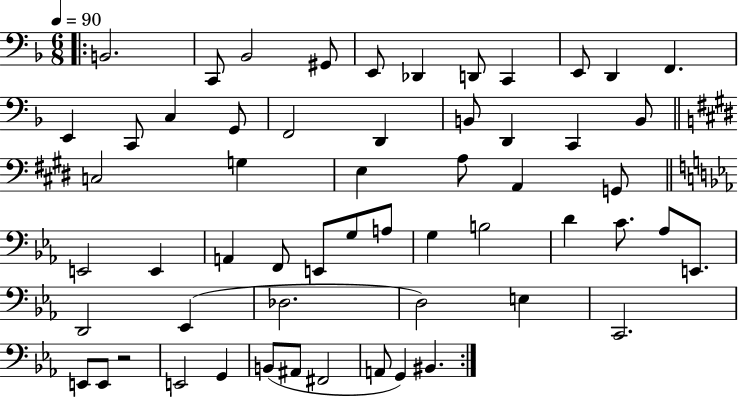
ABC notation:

X:1
T:
M:6/8
L:1/8
Q:1/4=90
K:F clef=bass
|: =B,,6 | C,, B,,4 ^G,, | E,, _D,,2 =D,, C,,2 | E,, D,,2 F,,3 |
E,,2 C,, C,2 G,, | F,,4 D,,2 | =B,, D,,2 C,,2 =B,, ||
K:E clef=bass
=C,4 =G,2 | E,2 A, A,,2 =G,, ||
K:Cm clef=bass
=E,,4 =E,,2 | =A,,2 F,, =E,, G, =A, | G,2 =B,4 | D2 C3/2 A, =E,,3/2 |
D,,4 (E,,2 | _D,6 | D,4) =E,2 | C,,6 |
=E,, =E,, z4 | =E,,4 G,,2 | (=B,, ^A,, ^F,,4 | =A,, G,,2) ^B,,3 :|